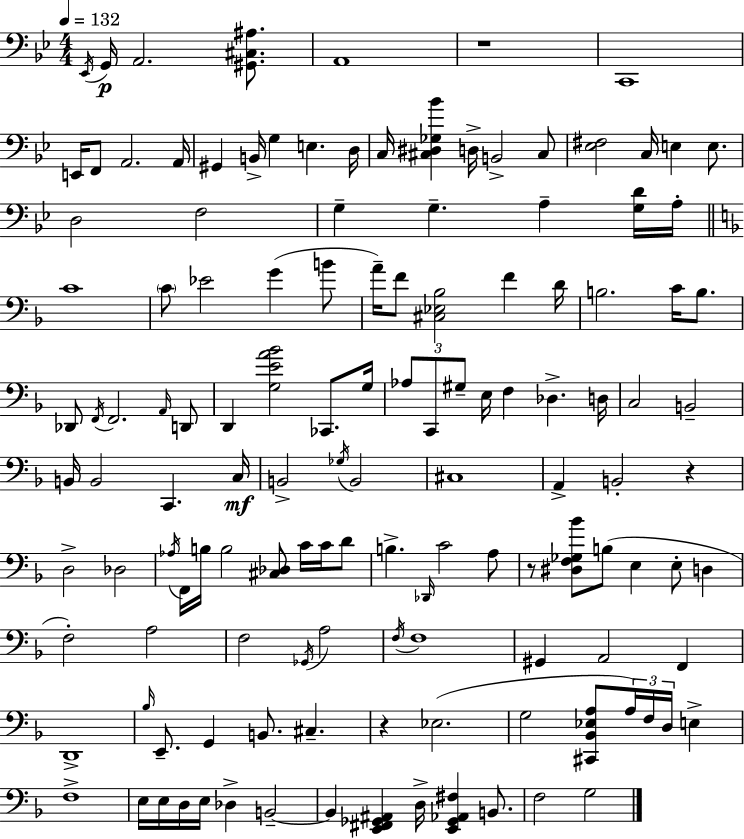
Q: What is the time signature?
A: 4/4